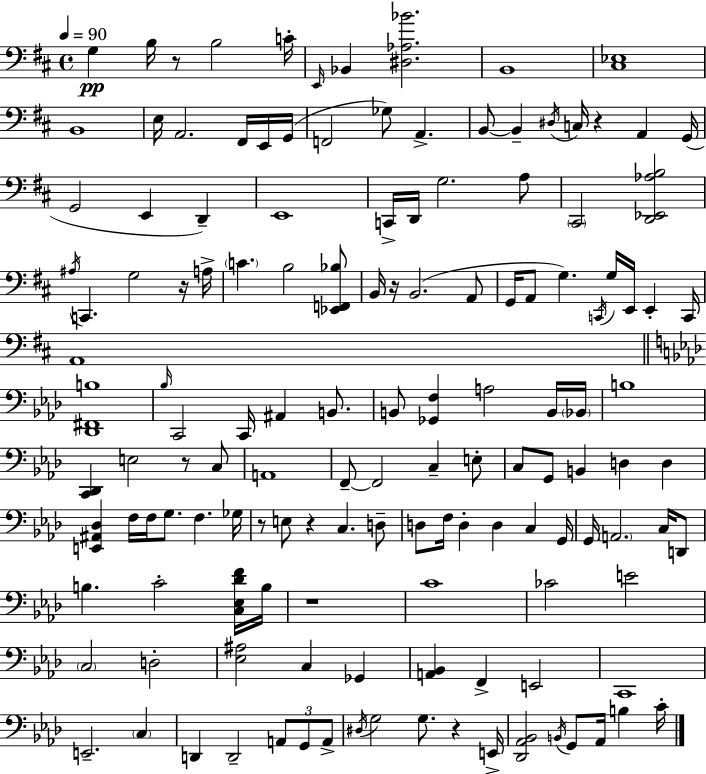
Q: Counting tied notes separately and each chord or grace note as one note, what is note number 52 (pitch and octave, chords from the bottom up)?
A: C2